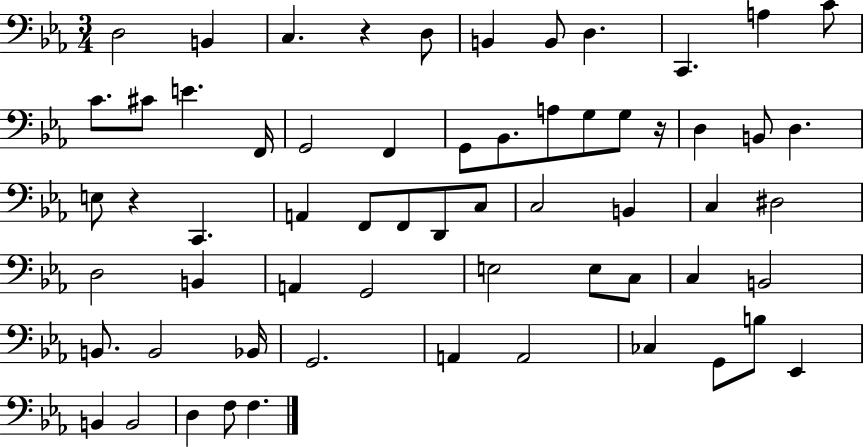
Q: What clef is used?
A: bass